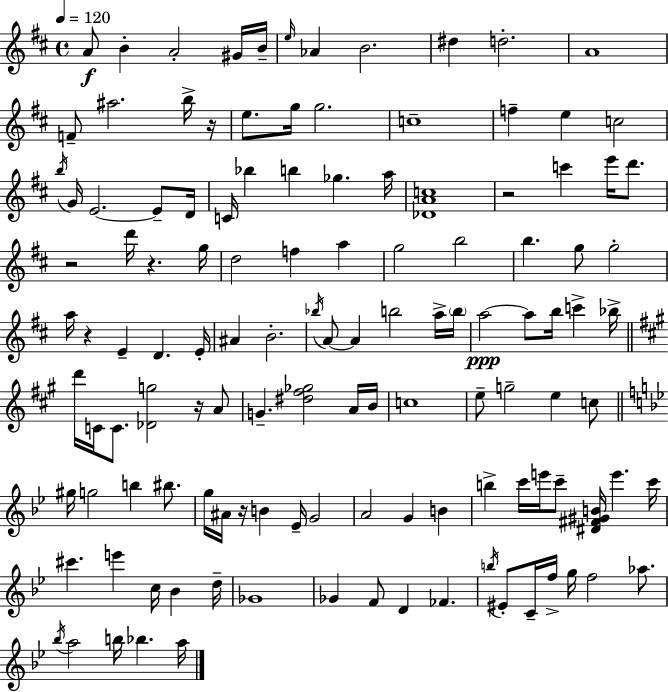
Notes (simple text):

A4/e B4/q A4/h G#4/s B4/s {E5/s} Ab4/q B4/h. D#5/q D5/h. A4/w F4/e A#5/h. B5/s R/s E5/e. G5/s G5/h. C5/w F5/q E5/q C5/h {B5/s} G4/s E4/h. E4/e D4/s C4/s Bb5/q B5/q Gb5/q. A5/s [Db4,A4,C5]/w R/h C6/q E6/s D6/e. R/h D6/s R/q. G5/s D5/h F5/q A5/q G5/h B5/h B5/q. G5/e G5/h A5/s R/q E4/q D4/q. E4/s A#4/q B4/h. {Bb5/s} A4/e A4/q B5/h A5/s B5/s A5/h A5/e B5/s C6/q Bb5/s D6/s C4/s C4/e. [Db4,G5]/h R/s A4/e G4/q. [D#5,F#5,Gb5]/h A4/s B4/s C5/w E5/e G5/h E5/q C5/e G#5/s G5/h B5/q B#5/e. G5/s A#4/s R/s B4/q Eb4/s G4/h A4/h G4/q B4/q B5/q C6/s E6/s C6/e [D#4,F#4,G#4,B4]/s E6/q. C6/s C#6/q. E6/q C5/s Bb4/q D5/s Gb4/w Gb4/q F4/e D4/q Fb4/q. {B5/s} E#4/e C4/s F5/s G5/s F5/h Ab5/e. {Bb5/s} A5/h B5/s Bb5/q. A5/s